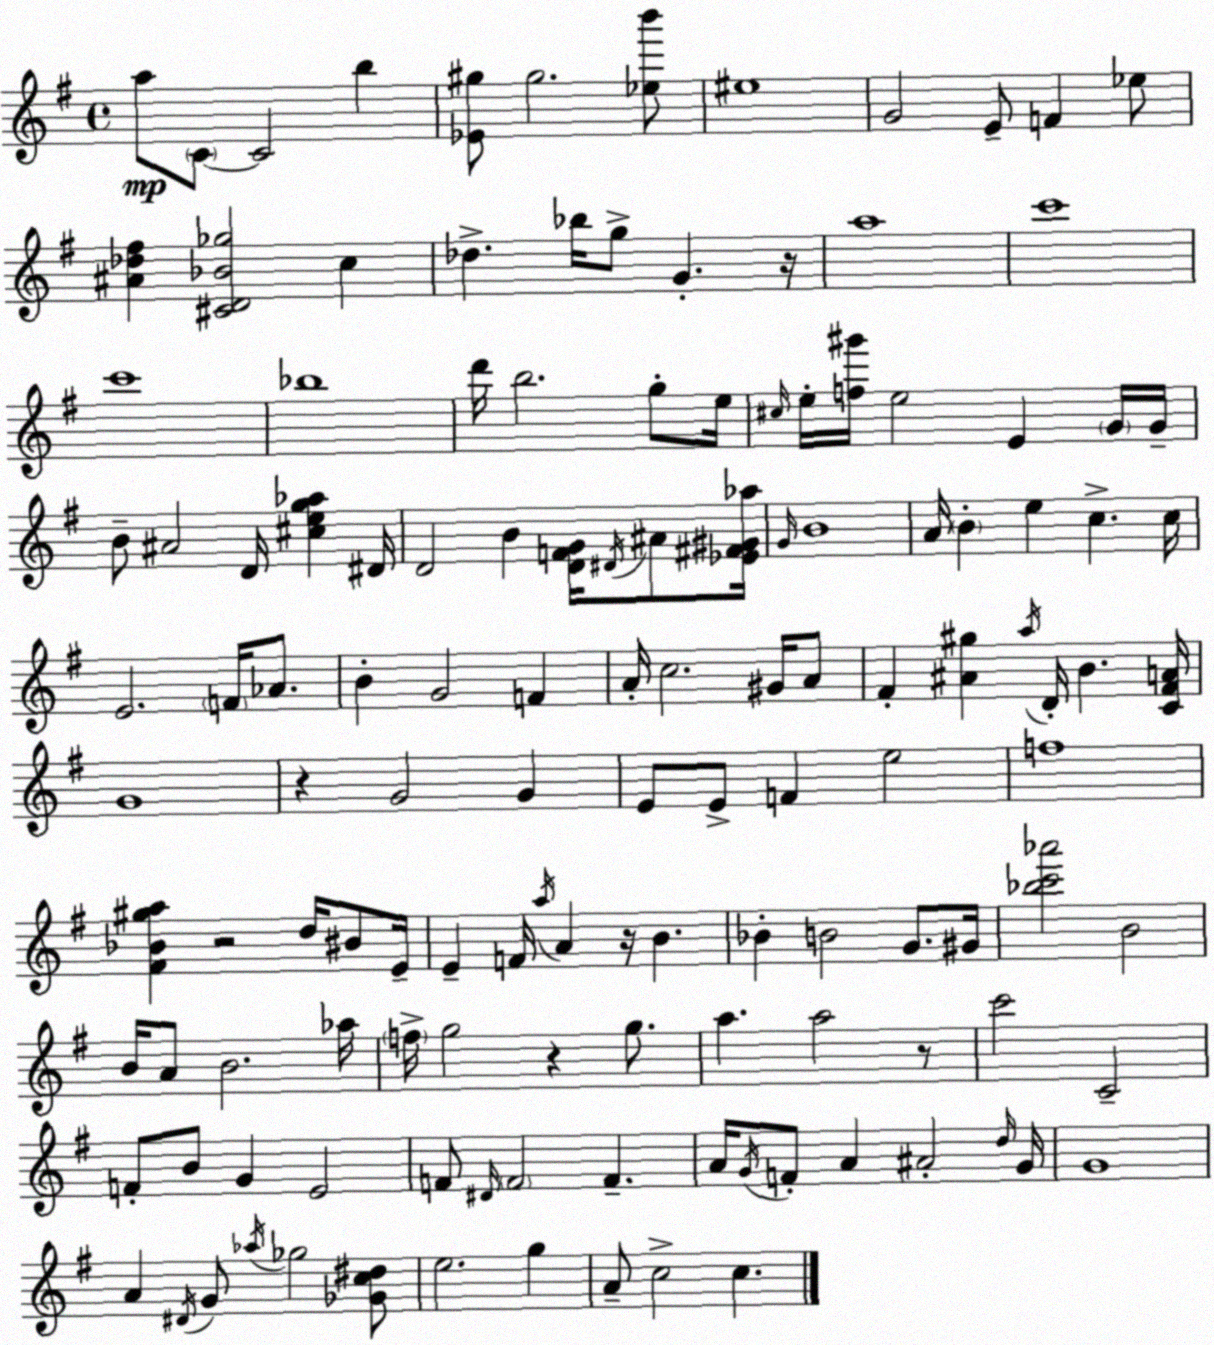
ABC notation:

X:1
T:
M:C
L:1/8
K:G
!mp!a C- C4 b2 | [_E^g] ^g6 [_eb'] | ^e8 | G4 !tenuto!E =F2 _e |
[^A_df]2 [^C=D_B_g]4 =c2 | !accent!_d3 _b/2 !accent!g .G3 z/2 | a8 | c'8 |
c'8 | _b8 | d'/2 b6 .g e/2 | {^c/2} .e/2 [=f^g']/2 e4 E2 =G/2 !tenuto!=G/2 |
!tenuto!B ^A4 D/2 [^ceg_a]2 ^D/2 | D4 B2 [D=FG]/2 {/^D/2} ^A [_E^F^G_a]/2 | {G/2} B8 | A/2 .B2 e2 !accent!c3 c/2 |
E6 =F/2 _A3/2 | .B2 G4 =F2 | .A/2 c6 ^G/2 A | .F2 [^A^g]2 {/=a/2} .D/2 B3 [CF=A]/2 |
G8 | z2 G4 G2 | E !accent!E =F2 e4 | =f8 |
[F_B^ga]2 z4 d/2 ^B !tenuto!E/2 | !tenuto!E2 =F/2 {/a/2} A2 z/2 B3 | ._B2 =B4 G3/2 ^G/2 | [_bc'_a']4 =B4 |
B/2 A B6 _a/2 | !accent!=f/2 g4 z2 g3/2 | a3 a4 z | c'4 !tenuto!C4 |
.=F B G2 E4 | =F {^D/2} =F4 !tenuto!=F3 | A/2 {/G/2} .=F A2 .^A4 {d/2} G/2 | G8 |
A2 {/^D/2} G {/_a/2} _g4 [_Gc^d] | e6 g2 | !tenuto!A !accent!c4 c3 |]